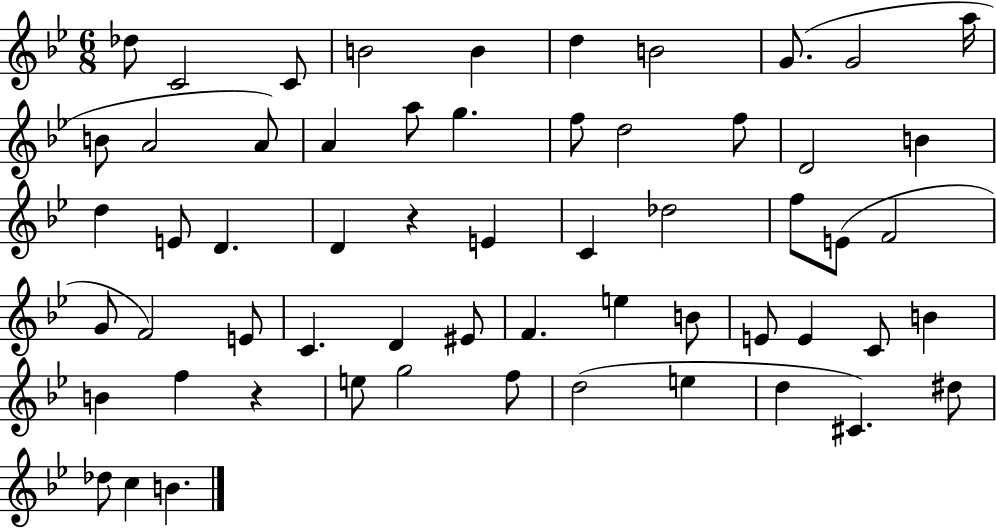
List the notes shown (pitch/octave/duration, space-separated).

Db5/e C4/h C4/e B4/h B4/q D5/q B4/h G4/e. G4/h A5/s B4/e A4/h A4/e A4/q A5/e G5/q. F5/e D5/h F5/e D4/h B4/q D5/q E4/e D4/q. D4/q R/q E4/q C4/q Db5/h F5/e E4/e F4/h G4/e F4/h E4/e C4/q. D4/q E#4/e F4/q. E5/q B4/e E4/e E4/q C4/e B4/q B4/q F5/q R/q E5/e G5/h F5/e D5/h E5/q D5/q C#4/q. D#5/e Db5/e C5/q B4/q.